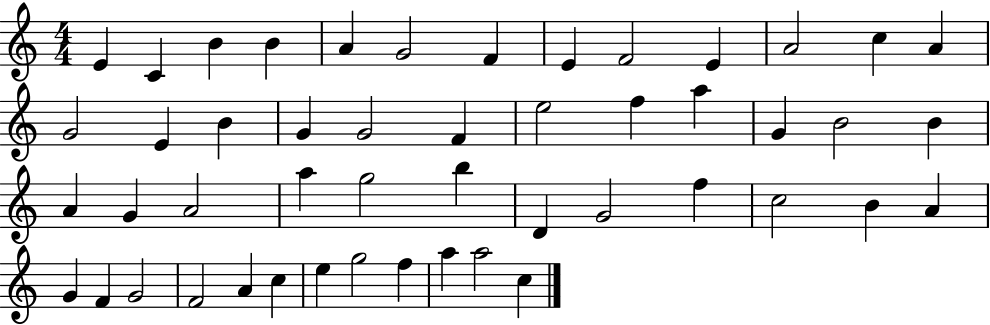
E4/q C4/q B4/q B4/q A4/q G4/h F4/q E4/q F4/h E4/q A4/h C5/q A4/q G4/h E4/q B4/q G4/q G4/h F4/q E5/h F5/q A5/q G4/q B4/h B4/q A4/q G4/q A4/h A5/q G5/h B5/q D4/q G4/h F5/q C5/h B4/q A4/q G4/q F4/q G4/h F4/h A4/q C5/q E5/q G5/h F5/q A5/q A5/h C5/q